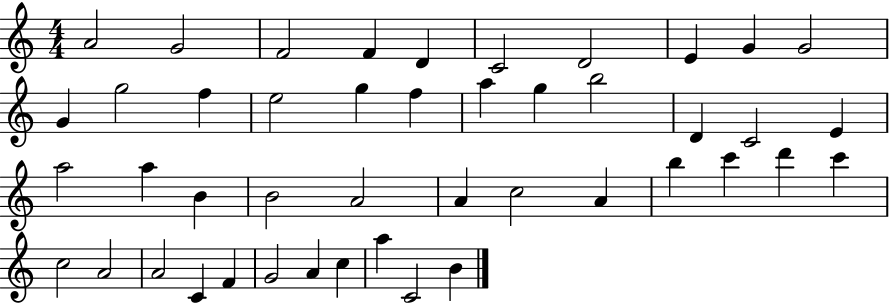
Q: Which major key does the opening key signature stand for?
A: C major